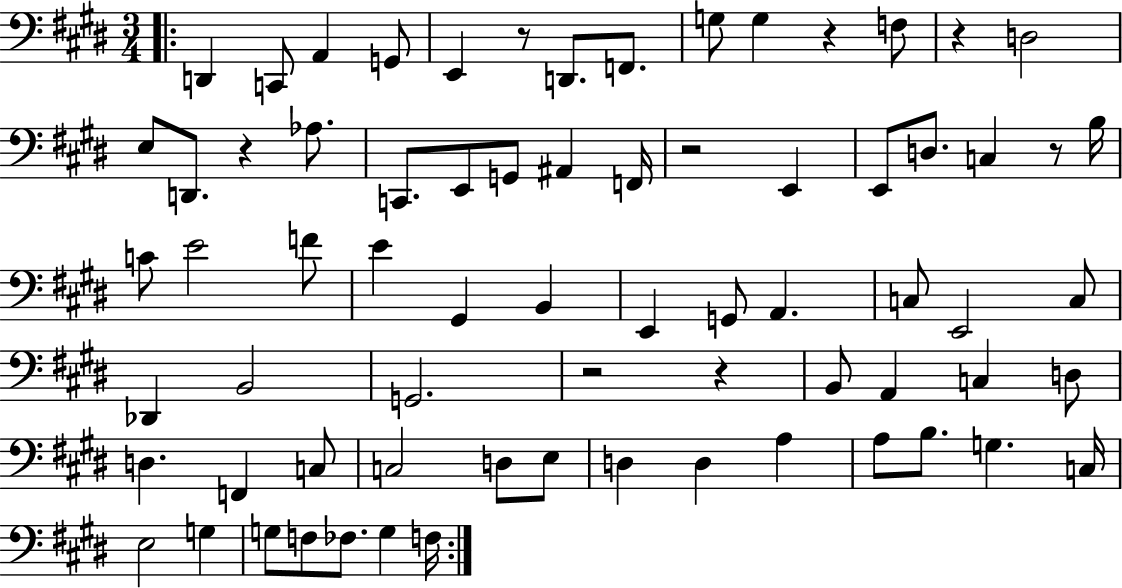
{
  \clef bass
  \numericTimeSignature
  \time 3/4
  \key e \major
  \repeat volta 2 { \bar ".|:" d,4 c,8 a,4 g,8 | e,4 r8 d,8. f,8. | g8 g4 r4 f8 | r4 d2 | \break e8 d,8. r4 aes8. | c,8. e,8 g,8 ais,4 f,16 | r2 e,4 | e,8 d8. c4 r8 b16 | \break c'8 e'2 f'8 | e'4 gis,4 b,4 | e,4 g,8 a,4. | c8 e,2 c8 | \break des,4 b,2 | g,2. | r2 r4 | b,8 a,4 c4 d8 | \break d4. f,4 c8 | c2 d8 e8 | d4 d4 a4 | a8 b8. g4. c16 | \break e2 g4 | g8 f8 fes8. g4 f16 | }
}